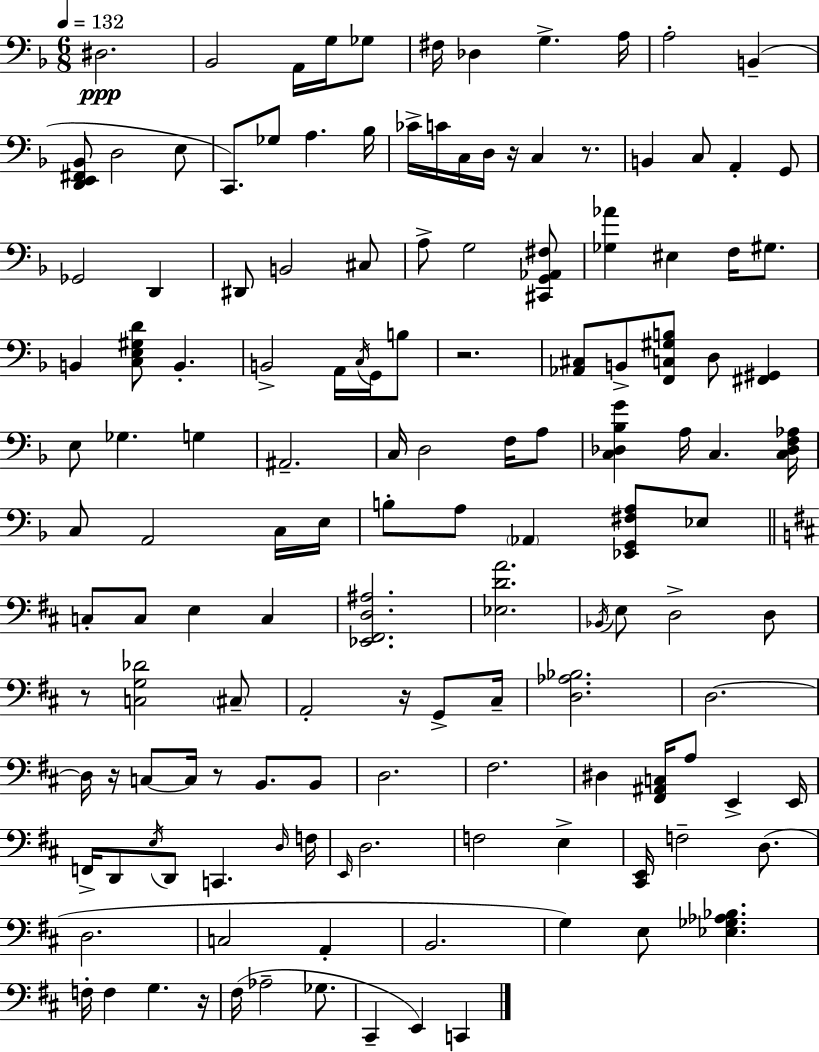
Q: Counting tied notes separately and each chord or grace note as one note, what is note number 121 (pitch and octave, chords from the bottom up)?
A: G3